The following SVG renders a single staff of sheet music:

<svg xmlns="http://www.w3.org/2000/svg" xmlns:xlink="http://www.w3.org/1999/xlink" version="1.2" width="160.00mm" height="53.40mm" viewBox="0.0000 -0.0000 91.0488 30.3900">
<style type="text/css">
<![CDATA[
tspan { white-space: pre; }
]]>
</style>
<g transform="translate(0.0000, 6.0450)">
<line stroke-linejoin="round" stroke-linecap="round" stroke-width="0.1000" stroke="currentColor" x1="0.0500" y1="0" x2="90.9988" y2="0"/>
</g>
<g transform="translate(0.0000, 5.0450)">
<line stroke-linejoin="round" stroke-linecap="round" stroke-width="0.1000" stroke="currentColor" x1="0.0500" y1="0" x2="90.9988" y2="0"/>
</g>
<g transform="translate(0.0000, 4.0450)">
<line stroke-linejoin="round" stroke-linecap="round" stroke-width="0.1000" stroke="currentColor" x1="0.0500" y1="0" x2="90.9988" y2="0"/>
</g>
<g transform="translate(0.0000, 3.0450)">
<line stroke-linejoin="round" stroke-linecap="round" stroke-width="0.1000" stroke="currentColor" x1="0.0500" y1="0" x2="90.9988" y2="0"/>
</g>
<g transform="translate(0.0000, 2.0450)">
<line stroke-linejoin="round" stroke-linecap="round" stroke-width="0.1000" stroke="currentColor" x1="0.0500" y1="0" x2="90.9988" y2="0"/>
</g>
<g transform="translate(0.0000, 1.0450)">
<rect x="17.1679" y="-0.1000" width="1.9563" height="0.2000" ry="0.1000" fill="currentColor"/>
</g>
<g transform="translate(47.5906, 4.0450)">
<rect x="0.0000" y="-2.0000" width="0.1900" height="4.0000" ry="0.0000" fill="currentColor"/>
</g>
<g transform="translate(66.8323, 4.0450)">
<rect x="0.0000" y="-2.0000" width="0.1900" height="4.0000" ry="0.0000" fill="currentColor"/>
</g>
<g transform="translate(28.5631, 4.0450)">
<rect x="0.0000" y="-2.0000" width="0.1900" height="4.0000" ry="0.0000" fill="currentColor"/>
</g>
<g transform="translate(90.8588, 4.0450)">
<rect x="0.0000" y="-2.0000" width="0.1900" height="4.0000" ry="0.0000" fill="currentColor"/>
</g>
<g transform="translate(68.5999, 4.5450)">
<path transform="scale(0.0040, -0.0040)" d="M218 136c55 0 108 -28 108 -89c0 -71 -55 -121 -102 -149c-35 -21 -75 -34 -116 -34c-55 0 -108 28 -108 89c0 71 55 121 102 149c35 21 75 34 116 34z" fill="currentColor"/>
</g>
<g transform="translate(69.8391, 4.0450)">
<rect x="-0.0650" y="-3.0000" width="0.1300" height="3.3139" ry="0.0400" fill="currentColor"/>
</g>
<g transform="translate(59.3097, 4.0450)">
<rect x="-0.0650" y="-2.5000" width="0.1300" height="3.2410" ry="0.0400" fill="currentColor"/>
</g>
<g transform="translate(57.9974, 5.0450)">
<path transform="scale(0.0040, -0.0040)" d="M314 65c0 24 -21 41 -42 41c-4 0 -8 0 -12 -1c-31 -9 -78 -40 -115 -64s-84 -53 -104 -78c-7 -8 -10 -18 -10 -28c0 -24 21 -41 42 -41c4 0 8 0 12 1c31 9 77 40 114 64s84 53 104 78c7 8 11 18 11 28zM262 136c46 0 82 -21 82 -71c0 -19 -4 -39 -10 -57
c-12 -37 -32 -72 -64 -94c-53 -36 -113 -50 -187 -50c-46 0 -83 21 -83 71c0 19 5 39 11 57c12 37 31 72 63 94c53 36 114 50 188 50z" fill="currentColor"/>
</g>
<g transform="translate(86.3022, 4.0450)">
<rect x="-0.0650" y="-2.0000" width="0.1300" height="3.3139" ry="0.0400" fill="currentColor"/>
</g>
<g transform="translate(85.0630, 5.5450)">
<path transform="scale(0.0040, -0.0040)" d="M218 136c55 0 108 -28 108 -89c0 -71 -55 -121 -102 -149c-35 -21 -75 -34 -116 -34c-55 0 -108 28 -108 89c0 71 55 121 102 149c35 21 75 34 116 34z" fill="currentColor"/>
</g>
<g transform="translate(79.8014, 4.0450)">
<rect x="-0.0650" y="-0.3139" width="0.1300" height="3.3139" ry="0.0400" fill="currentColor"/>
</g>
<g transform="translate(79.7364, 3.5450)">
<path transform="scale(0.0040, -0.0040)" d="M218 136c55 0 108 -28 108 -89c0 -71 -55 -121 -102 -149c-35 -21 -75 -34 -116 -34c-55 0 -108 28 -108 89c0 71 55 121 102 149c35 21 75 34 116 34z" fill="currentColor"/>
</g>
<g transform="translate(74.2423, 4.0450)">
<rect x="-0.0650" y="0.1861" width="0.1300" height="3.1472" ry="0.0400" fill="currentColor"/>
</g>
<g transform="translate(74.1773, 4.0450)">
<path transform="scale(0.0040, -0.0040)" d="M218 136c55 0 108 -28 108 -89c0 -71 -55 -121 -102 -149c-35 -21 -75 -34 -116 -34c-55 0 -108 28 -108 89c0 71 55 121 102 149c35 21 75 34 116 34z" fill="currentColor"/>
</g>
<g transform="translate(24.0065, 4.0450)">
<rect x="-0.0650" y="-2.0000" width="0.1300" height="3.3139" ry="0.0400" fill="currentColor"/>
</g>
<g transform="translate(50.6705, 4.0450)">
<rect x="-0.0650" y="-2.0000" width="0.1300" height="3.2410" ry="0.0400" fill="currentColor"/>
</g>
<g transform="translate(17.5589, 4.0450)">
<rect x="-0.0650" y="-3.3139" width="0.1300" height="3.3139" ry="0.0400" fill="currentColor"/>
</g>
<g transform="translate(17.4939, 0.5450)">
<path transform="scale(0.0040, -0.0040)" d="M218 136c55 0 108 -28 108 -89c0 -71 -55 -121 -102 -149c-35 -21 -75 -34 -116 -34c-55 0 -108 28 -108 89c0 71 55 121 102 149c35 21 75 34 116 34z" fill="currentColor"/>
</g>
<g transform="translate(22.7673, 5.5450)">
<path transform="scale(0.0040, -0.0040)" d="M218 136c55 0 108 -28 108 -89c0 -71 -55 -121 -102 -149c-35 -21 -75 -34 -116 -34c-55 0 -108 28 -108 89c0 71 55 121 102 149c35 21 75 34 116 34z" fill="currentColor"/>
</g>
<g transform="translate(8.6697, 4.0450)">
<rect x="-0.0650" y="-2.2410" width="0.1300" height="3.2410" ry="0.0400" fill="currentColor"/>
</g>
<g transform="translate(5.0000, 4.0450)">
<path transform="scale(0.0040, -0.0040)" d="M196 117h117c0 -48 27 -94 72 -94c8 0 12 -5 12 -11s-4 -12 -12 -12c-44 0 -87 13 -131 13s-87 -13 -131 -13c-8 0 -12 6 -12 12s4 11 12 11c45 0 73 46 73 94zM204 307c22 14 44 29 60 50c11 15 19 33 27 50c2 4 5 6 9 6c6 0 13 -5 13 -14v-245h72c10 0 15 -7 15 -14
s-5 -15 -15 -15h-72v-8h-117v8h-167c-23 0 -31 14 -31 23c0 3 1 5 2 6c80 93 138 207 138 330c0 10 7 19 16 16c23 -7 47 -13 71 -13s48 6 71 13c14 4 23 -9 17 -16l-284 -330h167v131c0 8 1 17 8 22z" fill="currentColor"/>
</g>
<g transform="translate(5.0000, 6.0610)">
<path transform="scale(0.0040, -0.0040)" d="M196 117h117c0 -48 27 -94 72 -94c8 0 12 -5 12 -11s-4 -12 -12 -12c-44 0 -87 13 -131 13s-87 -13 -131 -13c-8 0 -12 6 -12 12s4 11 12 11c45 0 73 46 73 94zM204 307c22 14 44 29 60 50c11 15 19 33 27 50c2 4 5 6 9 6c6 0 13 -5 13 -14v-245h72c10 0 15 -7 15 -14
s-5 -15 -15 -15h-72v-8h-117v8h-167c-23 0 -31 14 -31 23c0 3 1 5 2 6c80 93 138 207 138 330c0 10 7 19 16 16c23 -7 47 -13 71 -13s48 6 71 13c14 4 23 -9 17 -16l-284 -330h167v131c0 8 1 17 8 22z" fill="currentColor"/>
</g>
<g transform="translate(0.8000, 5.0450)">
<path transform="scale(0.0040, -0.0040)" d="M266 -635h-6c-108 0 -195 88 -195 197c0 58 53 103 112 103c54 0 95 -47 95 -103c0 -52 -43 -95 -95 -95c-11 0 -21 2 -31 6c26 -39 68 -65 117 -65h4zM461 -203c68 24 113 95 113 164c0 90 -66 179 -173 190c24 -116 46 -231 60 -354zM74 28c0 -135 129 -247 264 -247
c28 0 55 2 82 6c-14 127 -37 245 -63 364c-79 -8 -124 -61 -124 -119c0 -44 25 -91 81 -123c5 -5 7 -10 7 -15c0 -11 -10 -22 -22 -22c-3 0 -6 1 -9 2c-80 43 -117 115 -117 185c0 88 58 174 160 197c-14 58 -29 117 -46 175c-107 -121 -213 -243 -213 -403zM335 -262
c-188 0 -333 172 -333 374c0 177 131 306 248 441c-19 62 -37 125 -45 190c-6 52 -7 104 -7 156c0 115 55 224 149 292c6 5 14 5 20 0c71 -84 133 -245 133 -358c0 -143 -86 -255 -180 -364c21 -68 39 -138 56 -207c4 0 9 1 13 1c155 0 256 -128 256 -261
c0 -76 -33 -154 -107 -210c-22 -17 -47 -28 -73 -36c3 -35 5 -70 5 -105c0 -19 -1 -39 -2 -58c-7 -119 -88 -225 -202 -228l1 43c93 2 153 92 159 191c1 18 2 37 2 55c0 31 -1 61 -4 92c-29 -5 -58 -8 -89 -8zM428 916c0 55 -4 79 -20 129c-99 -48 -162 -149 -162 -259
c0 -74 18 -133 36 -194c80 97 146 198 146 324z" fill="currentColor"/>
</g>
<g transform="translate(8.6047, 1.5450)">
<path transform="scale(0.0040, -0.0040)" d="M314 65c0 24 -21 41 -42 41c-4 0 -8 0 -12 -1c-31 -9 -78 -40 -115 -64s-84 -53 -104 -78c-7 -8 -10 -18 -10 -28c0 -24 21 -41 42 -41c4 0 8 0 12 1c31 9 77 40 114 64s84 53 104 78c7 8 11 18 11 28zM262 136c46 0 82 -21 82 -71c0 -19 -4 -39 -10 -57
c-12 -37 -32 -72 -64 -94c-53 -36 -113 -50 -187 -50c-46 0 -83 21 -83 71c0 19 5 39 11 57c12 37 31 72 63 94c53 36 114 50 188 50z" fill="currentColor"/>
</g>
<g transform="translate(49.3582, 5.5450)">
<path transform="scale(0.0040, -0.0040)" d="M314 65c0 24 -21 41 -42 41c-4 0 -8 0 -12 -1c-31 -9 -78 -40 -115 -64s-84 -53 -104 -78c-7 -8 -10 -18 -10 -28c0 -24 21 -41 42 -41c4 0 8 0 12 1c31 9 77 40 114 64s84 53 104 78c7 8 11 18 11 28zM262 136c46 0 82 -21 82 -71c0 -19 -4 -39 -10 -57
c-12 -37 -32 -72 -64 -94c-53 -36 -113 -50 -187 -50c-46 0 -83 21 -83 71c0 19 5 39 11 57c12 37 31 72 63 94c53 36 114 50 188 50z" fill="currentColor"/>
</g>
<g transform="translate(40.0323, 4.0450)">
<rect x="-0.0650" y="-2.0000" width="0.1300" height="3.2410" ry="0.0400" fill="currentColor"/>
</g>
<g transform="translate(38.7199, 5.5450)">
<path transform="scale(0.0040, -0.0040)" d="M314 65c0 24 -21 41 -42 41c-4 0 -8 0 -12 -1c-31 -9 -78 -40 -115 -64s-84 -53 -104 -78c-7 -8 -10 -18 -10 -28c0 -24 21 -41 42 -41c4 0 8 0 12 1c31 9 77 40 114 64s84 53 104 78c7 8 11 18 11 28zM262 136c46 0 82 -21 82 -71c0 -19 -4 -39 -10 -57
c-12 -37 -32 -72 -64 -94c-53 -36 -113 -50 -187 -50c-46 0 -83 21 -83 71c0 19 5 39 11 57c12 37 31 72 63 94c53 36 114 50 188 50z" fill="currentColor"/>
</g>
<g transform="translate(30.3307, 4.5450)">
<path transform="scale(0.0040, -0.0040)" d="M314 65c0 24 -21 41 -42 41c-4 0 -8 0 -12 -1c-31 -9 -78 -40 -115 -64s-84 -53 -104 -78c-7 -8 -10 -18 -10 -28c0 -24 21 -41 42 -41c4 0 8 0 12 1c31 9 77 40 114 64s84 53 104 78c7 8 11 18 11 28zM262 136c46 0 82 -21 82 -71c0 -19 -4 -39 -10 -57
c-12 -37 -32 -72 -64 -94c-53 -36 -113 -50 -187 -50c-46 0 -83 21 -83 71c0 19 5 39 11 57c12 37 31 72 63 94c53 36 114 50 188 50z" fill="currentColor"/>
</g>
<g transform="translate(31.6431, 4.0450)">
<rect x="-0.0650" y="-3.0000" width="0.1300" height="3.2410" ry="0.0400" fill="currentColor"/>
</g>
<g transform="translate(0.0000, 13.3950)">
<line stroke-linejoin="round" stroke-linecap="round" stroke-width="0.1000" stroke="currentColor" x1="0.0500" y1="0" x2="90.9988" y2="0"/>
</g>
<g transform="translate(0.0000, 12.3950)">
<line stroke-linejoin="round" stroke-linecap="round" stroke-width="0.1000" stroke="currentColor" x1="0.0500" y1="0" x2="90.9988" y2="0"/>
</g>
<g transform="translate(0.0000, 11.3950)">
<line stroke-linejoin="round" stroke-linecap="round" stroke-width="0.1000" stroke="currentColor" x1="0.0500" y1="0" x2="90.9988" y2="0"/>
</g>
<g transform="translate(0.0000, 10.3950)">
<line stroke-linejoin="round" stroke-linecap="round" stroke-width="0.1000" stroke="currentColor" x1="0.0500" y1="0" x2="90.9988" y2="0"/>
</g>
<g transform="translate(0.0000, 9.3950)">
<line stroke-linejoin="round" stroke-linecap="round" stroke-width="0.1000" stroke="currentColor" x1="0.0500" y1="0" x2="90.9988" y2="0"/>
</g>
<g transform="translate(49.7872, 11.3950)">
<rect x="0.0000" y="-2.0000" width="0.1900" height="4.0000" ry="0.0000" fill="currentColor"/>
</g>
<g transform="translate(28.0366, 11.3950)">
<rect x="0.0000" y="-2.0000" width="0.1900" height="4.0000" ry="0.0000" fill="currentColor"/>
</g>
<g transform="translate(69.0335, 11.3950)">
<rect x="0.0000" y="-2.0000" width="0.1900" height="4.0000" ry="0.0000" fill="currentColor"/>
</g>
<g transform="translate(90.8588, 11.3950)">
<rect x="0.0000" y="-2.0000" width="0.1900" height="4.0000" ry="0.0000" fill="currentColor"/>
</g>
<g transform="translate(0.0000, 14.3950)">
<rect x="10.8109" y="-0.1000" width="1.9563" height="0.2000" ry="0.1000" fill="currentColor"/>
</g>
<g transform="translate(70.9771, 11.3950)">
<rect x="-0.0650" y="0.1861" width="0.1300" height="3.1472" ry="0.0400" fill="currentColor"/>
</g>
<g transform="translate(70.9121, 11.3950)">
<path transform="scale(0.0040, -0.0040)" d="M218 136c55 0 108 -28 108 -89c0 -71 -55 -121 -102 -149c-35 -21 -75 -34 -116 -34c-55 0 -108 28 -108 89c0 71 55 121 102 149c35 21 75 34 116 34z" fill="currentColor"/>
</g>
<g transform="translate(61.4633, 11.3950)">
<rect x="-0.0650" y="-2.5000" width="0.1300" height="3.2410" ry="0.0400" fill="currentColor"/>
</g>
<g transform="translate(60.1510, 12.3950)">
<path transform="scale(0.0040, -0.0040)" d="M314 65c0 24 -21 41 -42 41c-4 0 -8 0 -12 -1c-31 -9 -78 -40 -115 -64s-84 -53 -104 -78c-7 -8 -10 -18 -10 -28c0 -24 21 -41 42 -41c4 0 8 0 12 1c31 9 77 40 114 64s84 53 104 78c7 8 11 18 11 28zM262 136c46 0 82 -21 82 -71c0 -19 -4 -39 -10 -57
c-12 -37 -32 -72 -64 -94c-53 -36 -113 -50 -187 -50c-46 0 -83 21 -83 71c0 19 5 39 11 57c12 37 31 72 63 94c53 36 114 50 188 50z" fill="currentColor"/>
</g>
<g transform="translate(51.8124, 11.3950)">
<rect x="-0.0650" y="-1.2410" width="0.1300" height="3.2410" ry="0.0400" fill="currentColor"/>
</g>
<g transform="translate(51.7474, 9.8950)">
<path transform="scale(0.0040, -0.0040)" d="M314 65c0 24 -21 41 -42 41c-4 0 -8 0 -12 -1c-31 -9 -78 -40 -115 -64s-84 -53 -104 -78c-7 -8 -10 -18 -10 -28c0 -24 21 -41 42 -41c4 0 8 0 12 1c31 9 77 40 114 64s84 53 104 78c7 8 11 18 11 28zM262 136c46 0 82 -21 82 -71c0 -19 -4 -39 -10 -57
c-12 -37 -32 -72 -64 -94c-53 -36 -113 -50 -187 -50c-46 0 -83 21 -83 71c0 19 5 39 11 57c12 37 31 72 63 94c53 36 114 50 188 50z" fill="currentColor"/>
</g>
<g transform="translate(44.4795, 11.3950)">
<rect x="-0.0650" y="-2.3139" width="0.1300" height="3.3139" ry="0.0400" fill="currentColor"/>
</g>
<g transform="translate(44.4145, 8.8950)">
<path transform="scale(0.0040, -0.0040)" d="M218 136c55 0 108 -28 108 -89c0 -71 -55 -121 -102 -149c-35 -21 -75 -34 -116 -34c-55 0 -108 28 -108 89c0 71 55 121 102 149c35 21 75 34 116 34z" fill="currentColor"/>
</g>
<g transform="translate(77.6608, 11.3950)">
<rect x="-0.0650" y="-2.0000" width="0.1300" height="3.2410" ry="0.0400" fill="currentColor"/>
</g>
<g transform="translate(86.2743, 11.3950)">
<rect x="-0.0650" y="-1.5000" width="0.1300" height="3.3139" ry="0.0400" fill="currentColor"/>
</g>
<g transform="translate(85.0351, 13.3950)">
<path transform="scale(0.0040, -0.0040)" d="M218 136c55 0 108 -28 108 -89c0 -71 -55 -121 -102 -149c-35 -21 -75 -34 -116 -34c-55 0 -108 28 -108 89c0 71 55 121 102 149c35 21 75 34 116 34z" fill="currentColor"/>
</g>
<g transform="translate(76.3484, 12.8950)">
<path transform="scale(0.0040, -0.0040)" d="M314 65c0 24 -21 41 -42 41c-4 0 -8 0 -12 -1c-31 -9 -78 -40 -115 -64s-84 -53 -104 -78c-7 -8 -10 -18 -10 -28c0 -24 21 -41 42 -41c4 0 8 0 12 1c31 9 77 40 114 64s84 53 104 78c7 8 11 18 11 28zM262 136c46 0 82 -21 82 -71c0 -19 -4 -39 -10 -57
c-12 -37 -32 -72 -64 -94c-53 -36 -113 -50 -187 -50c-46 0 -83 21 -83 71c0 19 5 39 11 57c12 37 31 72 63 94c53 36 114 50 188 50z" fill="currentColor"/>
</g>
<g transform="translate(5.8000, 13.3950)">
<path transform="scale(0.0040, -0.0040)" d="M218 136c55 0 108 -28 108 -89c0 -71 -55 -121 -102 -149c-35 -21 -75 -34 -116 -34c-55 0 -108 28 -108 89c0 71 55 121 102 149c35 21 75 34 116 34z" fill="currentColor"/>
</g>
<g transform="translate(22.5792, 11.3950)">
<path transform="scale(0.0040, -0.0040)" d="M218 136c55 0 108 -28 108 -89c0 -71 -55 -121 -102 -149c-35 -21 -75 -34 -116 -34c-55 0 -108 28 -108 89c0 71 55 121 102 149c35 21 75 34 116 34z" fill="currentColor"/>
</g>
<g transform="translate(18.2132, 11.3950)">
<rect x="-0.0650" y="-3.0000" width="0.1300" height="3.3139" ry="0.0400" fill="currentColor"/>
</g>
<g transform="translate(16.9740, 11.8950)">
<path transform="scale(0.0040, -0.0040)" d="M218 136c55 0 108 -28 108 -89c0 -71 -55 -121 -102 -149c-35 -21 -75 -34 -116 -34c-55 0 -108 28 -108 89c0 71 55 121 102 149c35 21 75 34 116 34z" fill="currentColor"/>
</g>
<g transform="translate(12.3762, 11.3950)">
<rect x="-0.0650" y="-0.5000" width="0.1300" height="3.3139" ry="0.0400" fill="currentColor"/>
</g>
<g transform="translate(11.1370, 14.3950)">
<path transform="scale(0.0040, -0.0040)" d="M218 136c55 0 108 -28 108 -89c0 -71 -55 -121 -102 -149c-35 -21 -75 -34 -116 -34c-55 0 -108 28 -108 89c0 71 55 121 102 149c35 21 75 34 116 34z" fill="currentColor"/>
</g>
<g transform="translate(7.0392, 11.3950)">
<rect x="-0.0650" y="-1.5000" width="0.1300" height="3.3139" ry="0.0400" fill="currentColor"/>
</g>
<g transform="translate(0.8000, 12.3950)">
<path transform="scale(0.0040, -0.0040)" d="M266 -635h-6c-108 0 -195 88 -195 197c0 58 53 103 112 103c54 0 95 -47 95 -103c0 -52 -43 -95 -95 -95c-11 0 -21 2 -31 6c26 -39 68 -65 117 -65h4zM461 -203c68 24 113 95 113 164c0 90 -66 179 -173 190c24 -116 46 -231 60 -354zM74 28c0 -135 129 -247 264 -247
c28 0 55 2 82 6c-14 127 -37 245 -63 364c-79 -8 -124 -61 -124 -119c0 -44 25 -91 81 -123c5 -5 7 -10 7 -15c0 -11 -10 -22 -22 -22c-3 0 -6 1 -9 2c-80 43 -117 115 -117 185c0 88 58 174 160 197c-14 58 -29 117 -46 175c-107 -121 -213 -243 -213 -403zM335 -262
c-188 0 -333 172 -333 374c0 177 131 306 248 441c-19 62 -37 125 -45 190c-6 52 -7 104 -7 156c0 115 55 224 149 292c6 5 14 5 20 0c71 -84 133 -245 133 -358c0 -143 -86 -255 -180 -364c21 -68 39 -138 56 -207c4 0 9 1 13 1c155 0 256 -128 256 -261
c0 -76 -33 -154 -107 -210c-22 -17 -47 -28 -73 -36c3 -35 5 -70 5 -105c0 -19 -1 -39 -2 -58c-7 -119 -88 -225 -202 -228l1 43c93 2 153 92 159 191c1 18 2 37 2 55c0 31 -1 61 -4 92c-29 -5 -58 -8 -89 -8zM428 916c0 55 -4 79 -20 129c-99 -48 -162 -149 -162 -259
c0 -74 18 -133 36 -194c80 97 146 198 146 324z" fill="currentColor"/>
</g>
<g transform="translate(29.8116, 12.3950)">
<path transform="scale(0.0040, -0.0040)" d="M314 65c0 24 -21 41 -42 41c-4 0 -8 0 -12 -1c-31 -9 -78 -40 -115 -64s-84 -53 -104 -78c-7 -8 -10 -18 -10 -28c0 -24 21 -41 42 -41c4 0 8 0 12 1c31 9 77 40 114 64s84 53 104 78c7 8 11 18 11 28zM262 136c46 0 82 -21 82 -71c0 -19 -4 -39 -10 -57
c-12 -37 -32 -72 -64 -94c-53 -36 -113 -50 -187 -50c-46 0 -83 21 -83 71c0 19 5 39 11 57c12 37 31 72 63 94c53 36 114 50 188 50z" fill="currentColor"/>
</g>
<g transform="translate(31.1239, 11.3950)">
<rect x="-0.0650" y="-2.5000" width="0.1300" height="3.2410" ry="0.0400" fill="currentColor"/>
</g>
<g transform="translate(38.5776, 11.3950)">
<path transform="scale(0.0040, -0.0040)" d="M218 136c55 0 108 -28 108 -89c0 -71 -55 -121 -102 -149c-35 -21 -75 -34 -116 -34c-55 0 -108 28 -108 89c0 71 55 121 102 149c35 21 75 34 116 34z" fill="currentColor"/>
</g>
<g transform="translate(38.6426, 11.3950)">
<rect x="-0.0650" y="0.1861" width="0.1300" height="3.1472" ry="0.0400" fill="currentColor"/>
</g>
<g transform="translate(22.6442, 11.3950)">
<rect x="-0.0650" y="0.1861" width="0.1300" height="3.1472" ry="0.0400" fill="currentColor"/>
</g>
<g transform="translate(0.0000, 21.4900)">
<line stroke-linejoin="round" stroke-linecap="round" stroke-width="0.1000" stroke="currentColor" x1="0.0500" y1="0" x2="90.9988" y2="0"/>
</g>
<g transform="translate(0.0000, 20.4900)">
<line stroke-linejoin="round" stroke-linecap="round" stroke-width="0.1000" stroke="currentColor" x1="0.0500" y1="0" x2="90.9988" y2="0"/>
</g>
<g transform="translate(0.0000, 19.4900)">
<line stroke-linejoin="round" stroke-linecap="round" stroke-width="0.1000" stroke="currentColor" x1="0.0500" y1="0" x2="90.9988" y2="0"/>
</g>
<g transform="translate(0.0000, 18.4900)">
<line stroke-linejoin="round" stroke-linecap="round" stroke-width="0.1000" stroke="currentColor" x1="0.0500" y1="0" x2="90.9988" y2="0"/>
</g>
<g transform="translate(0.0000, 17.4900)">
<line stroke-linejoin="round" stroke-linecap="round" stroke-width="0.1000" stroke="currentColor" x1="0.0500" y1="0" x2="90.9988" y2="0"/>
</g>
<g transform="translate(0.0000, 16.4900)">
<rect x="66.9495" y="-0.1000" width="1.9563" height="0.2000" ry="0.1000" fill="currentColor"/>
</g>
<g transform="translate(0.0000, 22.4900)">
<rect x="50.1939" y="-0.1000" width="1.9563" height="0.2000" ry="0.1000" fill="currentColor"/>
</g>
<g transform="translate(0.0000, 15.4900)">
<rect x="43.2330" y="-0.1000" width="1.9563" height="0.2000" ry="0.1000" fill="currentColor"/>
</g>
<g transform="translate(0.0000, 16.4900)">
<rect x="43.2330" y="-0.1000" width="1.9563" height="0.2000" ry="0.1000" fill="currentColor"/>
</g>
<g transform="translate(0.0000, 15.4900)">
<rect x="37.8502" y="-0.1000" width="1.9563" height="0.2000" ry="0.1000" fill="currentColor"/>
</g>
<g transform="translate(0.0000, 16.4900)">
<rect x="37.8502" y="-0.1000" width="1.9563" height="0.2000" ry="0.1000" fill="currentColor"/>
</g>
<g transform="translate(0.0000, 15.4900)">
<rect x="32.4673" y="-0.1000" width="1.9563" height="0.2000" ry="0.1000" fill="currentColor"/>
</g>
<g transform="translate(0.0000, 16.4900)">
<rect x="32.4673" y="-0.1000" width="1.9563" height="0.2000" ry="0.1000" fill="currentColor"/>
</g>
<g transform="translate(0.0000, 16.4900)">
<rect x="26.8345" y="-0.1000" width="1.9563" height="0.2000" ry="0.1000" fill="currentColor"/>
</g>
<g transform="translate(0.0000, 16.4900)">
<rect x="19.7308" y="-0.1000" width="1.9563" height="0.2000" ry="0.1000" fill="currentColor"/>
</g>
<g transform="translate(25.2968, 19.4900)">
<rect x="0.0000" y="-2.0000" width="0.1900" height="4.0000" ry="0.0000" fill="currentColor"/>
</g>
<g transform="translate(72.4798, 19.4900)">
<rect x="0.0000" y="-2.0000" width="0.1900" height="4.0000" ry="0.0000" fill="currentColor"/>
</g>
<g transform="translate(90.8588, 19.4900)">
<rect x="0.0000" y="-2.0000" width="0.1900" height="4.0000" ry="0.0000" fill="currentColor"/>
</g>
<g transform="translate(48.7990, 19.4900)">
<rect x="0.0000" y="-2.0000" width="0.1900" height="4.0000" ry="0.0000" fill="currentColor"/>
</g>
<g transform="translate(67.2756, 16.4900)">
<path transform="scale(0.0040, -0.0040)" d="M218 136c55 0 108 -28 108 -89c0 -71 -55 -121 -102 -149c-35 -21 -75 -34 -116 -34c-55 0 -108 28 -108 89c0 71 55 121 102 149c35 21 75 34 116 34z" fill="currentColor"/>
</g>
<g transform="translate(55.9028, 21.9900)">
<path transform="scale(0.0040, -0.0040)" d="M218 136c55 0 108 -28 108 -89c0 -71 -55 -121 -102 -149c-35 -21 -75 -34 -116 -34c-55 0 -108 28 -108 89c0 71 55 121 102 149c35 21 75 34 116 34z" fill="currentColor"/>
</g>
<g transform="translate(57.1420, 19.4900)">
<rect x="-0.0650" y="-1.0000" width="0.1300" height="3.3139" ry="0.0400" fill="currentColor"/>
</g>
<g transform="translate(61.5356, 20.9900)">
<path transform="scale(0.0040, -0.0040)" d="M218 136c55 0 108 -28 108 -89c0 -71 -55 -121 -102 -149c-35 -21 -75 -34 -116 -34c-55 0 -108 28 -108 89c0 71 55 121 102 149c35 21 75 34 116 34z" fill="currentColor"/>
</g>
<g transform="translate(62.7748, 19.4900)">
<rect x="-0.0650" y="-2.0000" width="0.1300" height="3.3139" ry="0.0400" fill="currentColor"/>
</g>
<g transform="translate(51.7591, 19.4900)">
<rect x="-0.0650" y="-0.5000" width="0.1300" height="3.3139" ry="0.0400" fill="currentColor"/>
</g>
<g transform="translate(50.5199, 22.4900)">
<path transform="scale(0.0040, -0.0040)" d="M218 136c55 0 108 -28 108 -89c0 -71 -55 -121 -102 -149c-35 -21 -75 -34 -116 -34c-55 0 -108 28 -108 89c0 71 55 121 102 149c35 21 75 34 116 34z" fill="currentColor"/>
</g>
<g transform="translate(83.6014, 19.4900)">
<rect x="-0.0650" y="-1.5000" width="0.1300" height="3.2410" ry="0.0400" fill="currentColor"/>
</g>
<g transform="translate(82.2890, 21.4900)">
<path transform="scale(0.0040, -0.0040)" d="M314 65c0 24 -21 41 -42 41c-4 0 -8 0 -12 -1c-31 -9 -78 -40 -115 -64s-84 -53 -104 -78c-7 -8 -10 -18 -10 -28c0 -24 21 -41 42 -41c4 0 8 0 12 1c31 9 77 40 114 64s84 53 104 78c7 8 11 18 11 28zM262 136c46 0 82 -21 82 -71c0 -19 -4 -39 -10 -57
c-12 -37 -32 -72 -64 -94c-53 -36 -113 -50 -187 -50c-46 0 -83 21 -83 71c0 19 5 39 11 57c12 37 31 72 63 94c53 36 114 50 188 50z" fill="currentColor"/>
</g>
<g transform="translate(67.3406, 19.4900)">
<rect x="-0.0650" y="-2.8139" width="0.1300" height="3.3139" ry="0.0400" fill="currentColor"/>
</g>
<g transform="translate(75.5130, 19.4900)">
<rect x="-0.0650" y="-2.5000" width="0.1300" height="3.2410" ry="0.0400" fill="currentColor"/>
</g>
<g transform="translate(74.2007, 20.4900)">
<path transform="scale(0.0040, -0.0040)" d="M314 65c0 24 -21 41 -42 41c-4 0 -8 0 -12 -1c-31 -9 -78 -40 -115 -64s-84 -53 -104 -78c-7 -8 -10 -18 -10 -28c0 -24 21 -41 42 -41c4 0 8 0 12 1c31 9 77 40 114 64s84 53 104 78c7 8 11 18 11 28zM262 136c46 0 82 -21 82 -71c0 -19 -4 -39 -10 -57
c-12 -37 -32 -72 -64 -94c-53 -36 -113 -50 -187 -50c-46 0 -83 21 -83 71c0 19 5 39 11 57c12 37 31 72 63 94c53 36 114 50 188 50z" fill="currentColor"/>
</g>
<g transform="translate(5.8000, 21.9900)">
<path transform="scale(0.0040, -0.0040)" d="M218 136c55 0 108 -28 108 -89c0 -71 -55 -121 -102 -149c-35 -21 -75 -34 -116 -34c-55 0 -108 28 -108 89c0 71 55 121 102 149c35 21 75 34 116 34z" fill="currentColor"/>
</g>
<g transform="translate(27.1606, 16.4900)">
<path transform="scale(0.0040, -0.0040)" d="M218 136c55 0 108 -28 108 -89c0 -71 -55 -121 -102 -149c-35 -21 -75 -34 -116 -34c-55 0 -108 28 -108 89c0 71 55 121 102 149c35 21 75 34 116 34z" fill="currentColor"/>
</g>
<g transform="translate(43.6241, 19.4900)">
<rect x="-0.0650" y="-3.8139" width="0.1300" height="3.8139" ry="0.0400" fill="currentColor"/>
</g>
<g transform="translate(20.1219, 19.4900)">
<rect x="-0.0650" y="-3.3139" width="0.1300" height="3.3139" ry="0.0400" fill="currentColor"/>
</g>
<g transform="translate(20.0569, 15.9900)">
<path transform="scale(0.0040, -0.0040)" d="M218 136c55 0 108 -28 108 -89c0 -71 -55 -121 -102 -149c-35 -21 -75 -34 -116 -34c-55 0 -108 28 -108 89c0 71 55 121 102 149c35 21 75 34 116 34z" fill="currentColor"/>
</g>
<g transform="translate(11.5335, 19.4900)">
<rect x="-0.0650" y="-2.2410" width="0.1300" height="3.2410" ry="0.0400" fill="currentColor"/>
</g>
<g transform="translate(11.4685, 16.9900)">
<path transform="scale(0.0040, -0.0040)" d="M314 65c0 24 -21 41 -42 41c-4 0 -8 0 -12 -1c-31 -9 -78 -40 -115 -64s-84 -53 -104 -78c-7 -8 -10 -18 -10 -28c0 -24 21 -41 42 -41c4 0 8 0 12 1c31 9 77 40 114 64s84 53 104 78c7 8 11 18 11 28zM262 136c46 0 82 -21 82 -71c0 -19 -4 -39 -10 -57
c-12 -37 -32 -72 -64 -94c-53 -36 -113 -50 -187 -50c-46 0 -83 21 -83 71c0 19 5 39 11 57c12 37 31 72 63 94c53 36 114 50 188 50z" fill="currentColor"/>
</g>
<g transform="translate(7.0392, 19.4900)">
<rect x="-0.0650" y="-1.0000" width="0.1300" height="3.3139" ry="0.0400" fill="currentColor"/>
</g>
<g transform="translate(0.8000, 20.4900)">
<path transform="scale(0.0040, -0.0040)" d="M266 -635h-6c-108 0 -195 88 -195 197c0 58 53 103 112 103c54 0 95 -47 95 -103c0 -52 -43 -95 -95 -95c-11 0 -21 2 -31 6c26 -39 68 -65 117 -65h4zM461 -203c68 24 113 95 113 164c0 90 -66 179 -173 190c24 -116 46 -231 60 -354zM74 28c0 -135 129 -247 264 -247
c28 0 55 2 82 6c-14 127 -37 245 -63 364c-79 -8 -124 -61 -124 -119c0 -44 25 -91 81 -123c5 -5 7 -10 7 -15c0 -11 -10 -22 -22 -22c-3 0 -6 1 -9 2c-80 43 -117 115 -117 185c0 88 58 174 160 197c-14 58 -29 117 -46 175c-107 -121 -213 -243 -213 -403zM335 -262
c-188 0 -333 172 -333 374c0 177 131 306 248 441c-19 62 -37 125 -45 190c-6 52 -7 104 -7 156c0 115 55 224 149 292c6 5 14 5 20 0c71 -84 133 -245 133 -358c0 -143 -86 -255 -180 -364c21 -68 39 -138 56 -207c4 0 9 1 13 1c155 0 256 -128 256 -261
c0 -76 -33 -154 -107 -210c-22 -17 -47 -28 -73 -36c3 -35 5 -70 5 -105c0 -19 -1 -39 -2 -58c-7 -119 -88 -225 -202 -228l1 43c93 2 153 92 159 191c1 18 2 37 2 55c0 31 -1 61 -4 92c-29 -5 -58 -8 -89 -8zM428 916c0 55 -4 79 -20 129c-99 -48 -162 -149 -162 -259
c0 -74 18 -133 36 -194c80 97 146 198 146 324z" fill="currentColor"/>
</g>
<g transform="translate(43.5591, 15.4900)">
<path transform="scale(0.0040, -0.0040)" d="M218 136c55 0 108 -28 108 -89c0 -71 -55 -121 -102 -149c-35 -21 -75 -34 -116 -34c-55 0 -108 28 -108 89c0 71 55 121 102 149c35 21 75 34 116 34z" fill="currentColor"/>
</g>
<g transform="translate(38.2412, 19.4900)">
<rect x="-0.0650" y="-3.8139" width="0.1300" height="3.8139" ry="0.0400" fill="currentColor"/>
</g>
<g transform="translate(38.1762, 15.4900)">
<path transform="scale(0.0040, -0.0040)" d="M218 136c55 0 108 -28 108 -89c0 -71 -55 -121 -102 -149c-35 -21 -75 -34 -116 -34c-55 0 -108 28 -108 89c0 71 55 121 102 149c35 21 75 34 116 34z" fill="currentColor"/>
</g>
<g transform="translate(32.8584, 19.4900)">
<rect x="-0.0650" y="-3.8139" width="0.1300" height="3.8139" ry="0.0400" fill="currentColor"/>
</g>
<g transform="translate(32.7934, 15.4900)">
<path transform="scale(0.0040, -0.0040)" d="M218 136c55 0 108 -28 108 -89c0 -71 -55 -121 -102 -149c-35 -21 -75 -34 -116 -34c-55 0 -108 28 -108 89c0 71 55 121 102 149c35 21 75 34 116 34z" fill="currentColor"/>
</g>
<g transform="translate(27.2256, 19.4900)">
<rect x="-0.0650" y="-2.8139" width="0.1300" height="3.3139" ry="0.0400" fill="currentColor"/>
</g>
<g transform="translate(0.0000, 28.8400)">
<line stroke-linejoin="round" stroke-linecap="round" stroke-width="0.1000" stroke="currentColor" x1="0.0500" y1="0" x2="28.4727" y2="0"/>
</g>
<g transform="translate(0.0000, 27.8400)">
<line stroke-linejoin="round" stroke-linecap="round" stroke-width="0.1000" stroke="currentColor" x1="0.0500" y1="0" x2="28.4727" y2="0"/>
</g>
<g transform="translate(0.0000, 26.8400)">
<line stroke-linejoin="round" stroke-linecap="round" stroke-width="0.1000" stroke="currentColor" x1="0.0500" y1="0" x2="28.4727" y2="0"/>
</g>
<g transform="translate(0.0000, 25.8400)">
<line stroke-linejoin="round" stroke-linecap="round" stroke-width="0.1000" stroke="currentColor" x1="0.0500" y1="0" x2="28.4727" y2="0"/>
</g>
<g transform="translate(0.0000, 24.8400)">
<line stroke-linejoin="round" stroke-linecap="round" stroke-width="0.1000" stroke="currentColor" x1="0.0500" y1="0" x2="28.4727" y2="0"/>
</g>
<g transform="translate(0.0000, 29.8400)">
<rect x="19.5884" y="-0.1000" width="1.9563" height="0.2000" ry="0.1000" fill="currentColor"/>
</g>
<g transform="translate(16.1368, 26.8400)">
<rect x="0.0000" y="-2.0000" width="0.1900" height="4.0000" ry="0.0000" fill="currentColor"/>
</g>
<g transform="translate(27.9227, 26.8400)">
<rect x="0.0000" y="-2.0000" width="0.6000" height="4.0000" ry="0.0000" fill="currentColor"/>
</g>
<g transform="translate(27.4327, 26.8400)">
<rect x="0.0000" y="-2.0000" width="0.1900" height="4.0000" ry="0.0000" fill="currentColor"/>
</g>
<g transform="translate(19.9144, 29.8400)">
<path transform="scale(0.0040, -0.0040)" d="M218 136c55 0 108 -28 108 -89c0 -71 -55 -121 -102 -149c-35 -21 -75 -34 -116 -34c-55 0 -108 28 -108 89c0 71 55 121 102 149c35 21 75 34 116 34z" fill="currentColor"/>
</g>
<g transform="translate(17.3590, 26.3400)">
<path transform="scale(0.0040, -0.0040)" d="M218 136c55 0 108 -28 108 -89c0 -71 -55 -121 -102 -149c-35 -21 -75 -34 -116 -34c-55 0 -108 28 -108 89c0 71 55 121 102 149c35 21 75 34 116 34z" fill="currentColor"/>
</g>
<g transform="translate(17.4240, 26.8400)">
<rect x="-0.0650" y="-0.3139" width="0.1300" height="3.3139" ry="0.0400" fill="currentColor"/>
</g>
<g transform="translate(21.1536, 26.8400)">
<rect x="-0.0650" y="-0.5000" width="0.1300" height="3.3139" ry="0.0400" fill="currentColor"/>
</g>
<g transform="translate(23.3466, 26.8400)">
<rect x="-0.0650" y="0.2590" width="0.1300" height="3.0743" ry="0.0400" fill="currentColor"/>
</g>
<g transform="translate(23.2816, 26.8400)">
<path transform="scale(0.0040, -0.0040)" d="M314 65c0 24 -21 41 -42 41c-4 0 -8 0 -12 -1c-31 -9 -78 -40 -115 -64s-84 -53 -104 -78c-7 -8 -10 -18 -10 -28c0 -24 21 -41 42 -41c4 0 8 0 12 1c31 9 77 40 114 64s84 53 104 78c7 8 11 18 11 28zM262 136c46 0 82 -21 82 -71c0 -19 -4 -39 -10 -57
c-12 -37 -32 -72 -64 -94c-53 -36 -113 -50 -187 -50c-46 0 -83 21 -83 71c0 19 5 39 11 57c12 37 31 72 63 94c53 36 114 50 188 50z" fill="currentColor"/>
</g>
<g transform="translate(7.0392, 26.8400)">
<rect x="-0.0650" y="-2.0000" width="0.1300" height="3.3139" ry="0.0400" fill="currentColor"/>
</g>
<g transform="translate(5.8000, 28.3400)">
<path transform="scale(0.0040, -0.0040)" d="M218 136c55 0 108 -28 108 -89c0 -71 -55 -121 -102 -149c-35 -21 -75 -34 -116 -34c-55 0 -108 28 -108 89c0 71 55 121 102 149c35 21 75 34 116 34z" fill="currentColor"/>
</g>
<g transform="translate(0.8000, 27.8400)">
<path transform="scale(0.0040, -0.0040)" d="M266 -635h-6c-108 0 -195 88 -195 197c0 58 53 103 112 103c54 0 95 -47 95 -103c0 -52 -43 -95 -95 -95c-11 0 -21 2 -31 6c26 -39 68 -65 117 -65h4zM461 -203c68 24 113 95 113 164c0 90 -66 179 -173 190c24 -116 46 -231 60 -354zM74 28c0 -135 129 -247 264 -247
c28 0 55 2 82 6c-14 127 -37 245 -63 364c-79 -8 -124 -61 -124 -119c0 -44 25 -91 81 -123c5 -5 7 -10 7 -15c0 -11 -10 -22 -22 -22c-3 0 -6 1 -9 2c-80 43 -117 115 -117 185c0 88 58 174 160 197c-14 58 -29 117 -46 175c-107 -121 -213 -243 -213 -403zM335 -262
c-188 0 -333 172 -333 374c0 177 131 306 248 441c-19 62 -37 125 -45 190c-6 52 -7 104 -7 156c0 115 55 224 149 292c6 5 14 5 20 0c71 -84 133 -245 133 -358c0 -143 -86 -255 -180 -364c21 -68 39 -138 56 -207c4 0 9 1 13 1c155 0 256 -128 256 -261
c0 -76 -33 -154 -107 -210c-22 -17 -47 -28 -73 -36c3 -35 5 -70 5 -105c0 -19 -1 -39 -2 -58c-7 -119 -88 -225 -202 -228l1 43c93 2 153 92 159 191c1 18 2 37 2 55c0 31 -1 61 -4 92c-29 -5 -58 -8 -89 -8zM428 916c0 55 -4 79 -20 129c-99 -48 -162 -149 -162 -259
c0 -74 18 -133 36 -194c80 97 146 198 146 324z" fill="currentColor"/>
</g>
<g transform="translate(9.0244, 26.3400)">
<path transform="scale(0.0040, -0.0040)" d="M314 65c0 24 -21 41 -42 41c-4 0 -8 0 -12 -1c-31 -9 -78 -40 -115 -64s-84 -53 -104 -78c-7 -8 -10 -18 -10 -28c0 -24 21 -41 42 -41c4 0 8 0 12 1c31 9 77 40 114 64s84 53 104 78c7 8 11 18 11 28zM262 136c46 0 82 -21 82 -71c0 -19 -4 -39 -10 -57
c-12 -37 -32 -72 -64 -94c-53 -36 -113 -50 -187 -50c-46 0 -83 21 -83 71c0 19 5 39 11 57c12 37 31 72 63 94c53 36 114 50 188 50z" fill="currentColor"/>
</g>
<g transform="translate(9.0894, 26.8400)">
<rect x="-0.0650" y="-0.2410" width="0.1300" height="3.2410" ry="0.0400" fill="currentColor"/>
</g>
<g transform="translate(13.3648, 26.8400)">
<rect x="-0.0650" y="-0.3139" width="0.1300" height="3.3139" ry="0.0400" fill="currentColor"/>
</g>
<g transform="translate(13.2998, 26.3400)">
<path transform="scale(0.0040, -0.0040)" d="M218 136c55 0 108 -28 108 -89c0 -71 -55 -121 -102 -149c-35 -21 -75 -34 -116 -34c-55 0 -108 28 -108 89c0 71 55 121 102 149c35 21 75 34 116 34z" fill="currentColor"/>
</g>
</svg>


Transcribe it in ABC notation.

X:1
T:
M:4/4
L:1/8
K:C
g4 b2 F2 | A4 F4 | F4 G4 | A2 B2 c2 F2 |
E2 C2 A2 B2 | G4 B2 g2 | e4 G4 | B2 F4 E2 |
D2 g4 b2 | a2 c'2 c'2 c'2 | C2 D2 F2 a2 | G4 E4 |
F2 c4 c2 | c2 C2 B4 |]